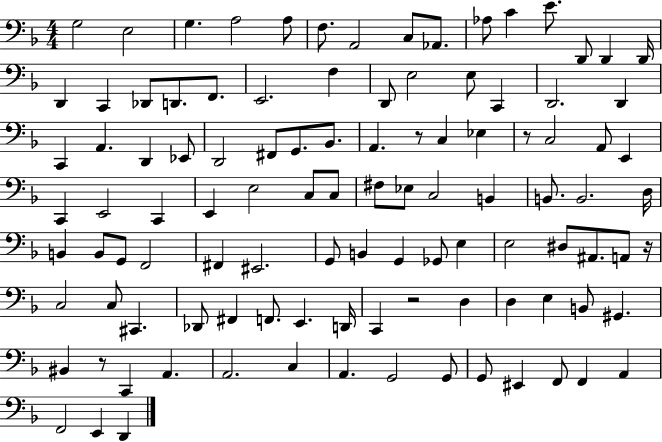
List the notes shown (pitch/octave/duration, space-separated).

G3/h E3/h G3/q. A3/h A3/e F3/e. A2/h C3/e Ab2/e. Ab3/e C4/q E4/e. D2/e D2/q D2/s D2/q C2/q Db2/e D2/e. F2/e. E2/h. F3/q D2/e E3/h E3/e C2/q D2/h. D2/q C2/q A2/q. D2/q Eb2/e D2/h F#2/e G2/e. Bb2/e. A2/q. R/e C3/q Eb3/q R/e C3/h A2/e E2/q C2/q E2/h C2/q E2/q E3/h C3/e C3/e F#3/e Eb3/e C3/h B2/q B2/e. B2/h. D3/s B2/q B2/e G2/e F2/h F#2/q E#2/h. G2/e B2/q G2/q Gb2/e E3/q E3/h D#3/e A#2/e. A2/e R/s C3/h C3/e C#2/q. Db2/e F#2/q F2/e. E2/q. D2/s C2/q R/h D3/q D3/q E3/q B2/e G#2/q. B#2/q R/e C2/q A2/q. A2/h. C3/q A2/q. G2/h G2/e G2/e E#2/q F2/e F2/q A2/q F2/h E2/q D2/q